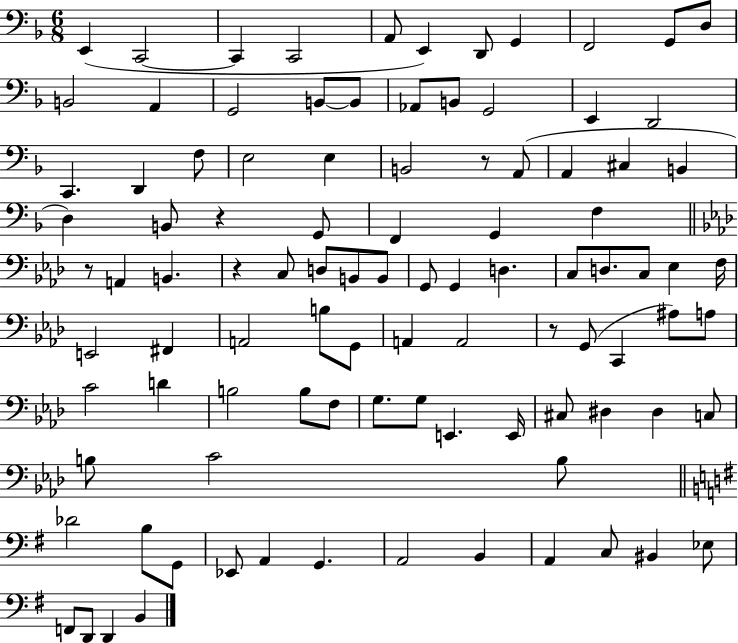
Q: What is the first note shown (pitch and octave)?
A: E2